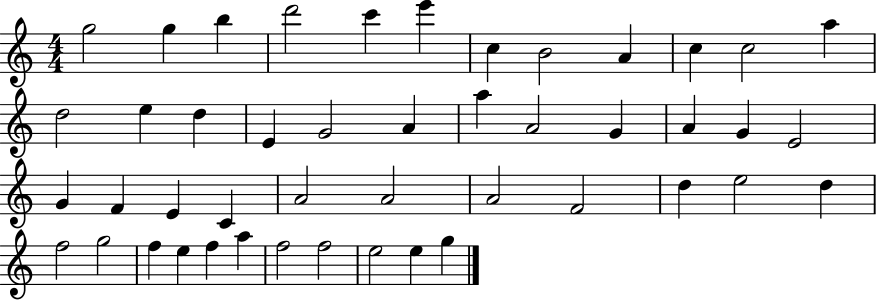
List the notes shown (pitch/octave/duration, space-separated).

G5/h G5/q B5/q D6/h C6/q E6/q C5/q B4/h A4/q C5/q C5/h A5/q D5/h E5/q D5/q E4/q G4/h A4/q A5/q A4/h G4/q A4/q G4/q E4/h G4/q F4/q E4/q C4/q A4/h A4/h A4/h F4/h D5/q E5/h D5/q F5/h G5/h F5/q E5/q F5/q A5/q F5/h F5/h E5/h E5/q G5/q